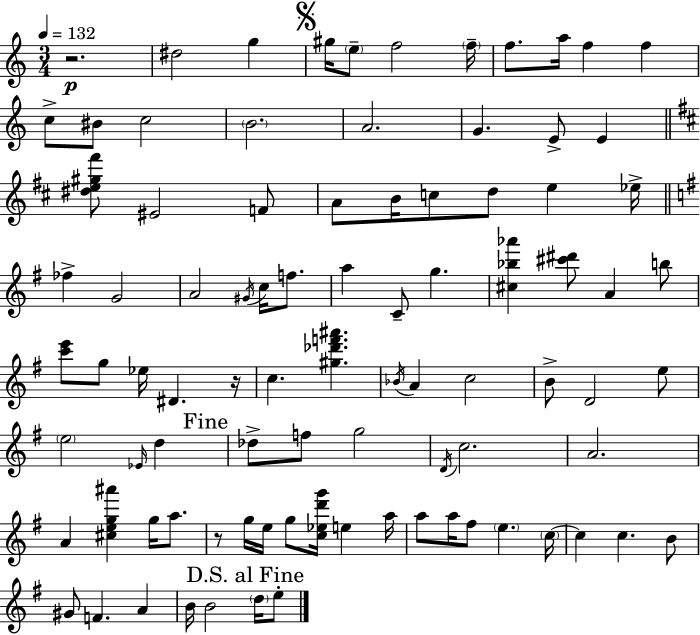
R/h. D#5/h G5/q G#5/s E5/e F5/h F5/s F5/e. A5/s F5/q F5/q C5/e B#4/e C5/h B4/h. A4/h. G4/q. E4/e E4/q [D#5,E5,G#5,F#6]/e E#4/h F4/e A4/e B4/s C5/e D5/e E5/q Eb5/s Fb5/q G4/h A4/h {G#4/s} C5/s F5/e. A5/q C4/e G5/q. [C#5,Bb5,Ab6]/q [C#6,D#6]/e A4/q B5/e [C6,E6]/e G5/e Eb5/s D#4/q. R/s C5/q. [G#5,Db6,F6,A#6]/q. {Bb4/s} A4/q C5/h B4/e D4/h E5/e E5/h {Eb4/s} D5/q Db5/e F5/e G5/h {D4/s} C5/h. A4/h. A4/q [C#5,E5,G5,A#6]/q G5/s A5/e. R/e G5/s E5/s G5/e [C5,Eb5,D6,G6]/s E5/q A5/s A5/e A5/s F#5/e E5/q. C5/s C5/q C5/q. B4/e G#4/e F4/q. A4/q B4/s B4/h D5/s E5/e